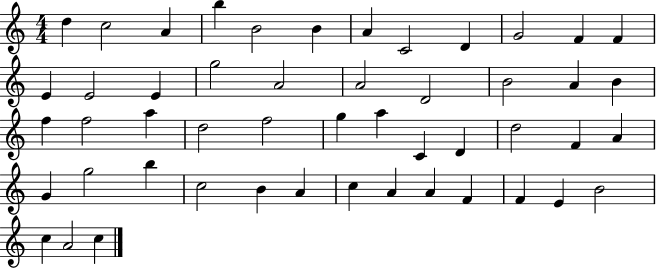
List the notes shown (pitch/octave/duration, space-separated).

D5/q C5/h A4/q B5/q B4/h B4/q A4/q C4/h D4/q G4/h F4/q F4/q E4/q E4/h E4/q G5/h A4/h A4/h D4/h B4/h A4/q B4/q F5/q F5/h A5/q D5/h F5/h G5/q A5/q C4/q D4/q D5/h F4/q A4/q G4/q G5/h B5/q C5/h B4/q A4/q C5/q A4/q A4/q F4/q F4/q E4/q B4/h C5/q A4/h C5/q